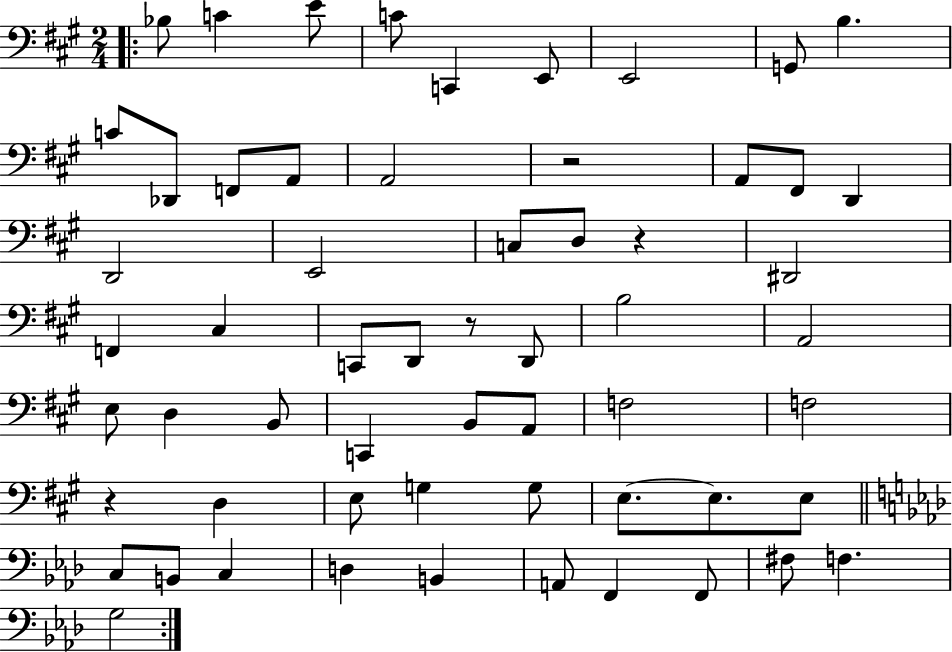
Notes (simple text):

Bb3/e C4/q E4/e C4/e C2/q E2/e E2/h G2/e B3/q. C4/e Db2/e F2/e A2/e A2/h R/h A2/e F#2/e D2/q D2/h E2/h C3/e D3/e R/q D#2/h F2/q C#3/q C2/e D2/e R/e D2/e B3/h A2/h E3/e D3/q B2/e C2/q B2/e A2/e F3/h F3/h R/q D3/q E3/e G3/q G3/e E3/e. E3/e. E3/e C3/e B2/e C3/q D3/q B2/q A2/e F2/q F2/e F#3/e F3/q. G3/h